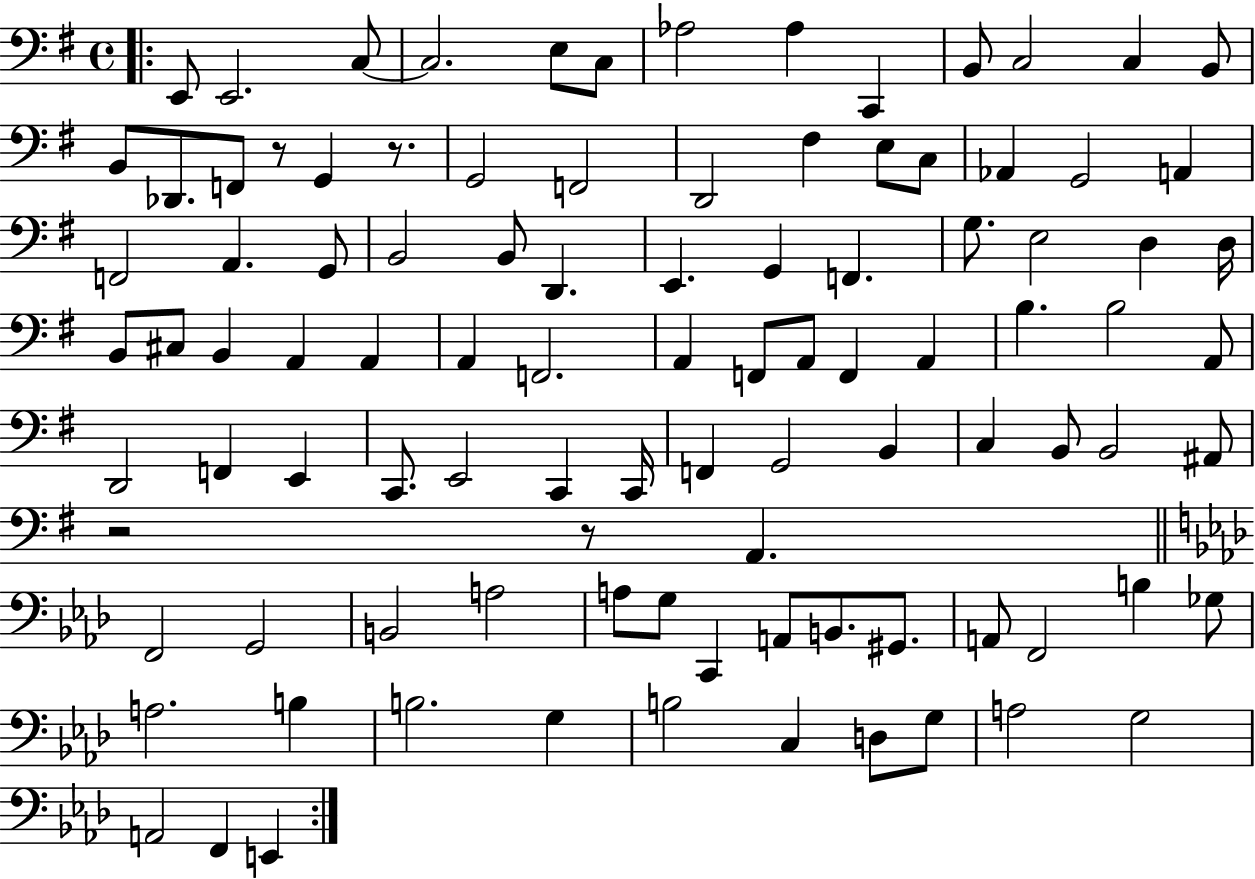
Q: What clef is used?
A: bass